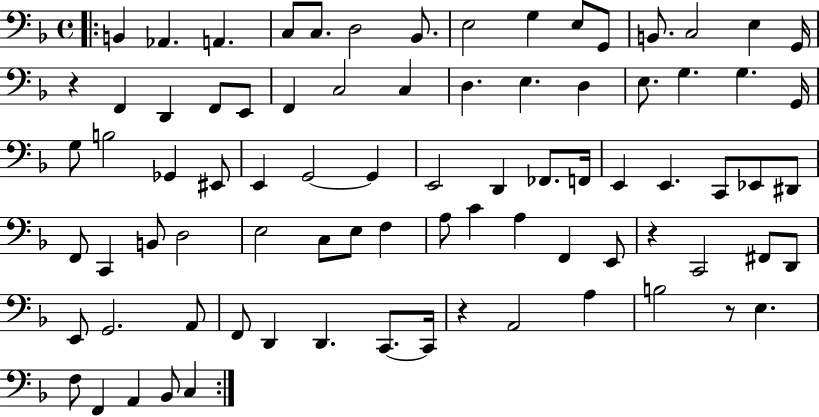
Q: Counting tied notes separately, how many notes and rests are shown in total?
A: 82